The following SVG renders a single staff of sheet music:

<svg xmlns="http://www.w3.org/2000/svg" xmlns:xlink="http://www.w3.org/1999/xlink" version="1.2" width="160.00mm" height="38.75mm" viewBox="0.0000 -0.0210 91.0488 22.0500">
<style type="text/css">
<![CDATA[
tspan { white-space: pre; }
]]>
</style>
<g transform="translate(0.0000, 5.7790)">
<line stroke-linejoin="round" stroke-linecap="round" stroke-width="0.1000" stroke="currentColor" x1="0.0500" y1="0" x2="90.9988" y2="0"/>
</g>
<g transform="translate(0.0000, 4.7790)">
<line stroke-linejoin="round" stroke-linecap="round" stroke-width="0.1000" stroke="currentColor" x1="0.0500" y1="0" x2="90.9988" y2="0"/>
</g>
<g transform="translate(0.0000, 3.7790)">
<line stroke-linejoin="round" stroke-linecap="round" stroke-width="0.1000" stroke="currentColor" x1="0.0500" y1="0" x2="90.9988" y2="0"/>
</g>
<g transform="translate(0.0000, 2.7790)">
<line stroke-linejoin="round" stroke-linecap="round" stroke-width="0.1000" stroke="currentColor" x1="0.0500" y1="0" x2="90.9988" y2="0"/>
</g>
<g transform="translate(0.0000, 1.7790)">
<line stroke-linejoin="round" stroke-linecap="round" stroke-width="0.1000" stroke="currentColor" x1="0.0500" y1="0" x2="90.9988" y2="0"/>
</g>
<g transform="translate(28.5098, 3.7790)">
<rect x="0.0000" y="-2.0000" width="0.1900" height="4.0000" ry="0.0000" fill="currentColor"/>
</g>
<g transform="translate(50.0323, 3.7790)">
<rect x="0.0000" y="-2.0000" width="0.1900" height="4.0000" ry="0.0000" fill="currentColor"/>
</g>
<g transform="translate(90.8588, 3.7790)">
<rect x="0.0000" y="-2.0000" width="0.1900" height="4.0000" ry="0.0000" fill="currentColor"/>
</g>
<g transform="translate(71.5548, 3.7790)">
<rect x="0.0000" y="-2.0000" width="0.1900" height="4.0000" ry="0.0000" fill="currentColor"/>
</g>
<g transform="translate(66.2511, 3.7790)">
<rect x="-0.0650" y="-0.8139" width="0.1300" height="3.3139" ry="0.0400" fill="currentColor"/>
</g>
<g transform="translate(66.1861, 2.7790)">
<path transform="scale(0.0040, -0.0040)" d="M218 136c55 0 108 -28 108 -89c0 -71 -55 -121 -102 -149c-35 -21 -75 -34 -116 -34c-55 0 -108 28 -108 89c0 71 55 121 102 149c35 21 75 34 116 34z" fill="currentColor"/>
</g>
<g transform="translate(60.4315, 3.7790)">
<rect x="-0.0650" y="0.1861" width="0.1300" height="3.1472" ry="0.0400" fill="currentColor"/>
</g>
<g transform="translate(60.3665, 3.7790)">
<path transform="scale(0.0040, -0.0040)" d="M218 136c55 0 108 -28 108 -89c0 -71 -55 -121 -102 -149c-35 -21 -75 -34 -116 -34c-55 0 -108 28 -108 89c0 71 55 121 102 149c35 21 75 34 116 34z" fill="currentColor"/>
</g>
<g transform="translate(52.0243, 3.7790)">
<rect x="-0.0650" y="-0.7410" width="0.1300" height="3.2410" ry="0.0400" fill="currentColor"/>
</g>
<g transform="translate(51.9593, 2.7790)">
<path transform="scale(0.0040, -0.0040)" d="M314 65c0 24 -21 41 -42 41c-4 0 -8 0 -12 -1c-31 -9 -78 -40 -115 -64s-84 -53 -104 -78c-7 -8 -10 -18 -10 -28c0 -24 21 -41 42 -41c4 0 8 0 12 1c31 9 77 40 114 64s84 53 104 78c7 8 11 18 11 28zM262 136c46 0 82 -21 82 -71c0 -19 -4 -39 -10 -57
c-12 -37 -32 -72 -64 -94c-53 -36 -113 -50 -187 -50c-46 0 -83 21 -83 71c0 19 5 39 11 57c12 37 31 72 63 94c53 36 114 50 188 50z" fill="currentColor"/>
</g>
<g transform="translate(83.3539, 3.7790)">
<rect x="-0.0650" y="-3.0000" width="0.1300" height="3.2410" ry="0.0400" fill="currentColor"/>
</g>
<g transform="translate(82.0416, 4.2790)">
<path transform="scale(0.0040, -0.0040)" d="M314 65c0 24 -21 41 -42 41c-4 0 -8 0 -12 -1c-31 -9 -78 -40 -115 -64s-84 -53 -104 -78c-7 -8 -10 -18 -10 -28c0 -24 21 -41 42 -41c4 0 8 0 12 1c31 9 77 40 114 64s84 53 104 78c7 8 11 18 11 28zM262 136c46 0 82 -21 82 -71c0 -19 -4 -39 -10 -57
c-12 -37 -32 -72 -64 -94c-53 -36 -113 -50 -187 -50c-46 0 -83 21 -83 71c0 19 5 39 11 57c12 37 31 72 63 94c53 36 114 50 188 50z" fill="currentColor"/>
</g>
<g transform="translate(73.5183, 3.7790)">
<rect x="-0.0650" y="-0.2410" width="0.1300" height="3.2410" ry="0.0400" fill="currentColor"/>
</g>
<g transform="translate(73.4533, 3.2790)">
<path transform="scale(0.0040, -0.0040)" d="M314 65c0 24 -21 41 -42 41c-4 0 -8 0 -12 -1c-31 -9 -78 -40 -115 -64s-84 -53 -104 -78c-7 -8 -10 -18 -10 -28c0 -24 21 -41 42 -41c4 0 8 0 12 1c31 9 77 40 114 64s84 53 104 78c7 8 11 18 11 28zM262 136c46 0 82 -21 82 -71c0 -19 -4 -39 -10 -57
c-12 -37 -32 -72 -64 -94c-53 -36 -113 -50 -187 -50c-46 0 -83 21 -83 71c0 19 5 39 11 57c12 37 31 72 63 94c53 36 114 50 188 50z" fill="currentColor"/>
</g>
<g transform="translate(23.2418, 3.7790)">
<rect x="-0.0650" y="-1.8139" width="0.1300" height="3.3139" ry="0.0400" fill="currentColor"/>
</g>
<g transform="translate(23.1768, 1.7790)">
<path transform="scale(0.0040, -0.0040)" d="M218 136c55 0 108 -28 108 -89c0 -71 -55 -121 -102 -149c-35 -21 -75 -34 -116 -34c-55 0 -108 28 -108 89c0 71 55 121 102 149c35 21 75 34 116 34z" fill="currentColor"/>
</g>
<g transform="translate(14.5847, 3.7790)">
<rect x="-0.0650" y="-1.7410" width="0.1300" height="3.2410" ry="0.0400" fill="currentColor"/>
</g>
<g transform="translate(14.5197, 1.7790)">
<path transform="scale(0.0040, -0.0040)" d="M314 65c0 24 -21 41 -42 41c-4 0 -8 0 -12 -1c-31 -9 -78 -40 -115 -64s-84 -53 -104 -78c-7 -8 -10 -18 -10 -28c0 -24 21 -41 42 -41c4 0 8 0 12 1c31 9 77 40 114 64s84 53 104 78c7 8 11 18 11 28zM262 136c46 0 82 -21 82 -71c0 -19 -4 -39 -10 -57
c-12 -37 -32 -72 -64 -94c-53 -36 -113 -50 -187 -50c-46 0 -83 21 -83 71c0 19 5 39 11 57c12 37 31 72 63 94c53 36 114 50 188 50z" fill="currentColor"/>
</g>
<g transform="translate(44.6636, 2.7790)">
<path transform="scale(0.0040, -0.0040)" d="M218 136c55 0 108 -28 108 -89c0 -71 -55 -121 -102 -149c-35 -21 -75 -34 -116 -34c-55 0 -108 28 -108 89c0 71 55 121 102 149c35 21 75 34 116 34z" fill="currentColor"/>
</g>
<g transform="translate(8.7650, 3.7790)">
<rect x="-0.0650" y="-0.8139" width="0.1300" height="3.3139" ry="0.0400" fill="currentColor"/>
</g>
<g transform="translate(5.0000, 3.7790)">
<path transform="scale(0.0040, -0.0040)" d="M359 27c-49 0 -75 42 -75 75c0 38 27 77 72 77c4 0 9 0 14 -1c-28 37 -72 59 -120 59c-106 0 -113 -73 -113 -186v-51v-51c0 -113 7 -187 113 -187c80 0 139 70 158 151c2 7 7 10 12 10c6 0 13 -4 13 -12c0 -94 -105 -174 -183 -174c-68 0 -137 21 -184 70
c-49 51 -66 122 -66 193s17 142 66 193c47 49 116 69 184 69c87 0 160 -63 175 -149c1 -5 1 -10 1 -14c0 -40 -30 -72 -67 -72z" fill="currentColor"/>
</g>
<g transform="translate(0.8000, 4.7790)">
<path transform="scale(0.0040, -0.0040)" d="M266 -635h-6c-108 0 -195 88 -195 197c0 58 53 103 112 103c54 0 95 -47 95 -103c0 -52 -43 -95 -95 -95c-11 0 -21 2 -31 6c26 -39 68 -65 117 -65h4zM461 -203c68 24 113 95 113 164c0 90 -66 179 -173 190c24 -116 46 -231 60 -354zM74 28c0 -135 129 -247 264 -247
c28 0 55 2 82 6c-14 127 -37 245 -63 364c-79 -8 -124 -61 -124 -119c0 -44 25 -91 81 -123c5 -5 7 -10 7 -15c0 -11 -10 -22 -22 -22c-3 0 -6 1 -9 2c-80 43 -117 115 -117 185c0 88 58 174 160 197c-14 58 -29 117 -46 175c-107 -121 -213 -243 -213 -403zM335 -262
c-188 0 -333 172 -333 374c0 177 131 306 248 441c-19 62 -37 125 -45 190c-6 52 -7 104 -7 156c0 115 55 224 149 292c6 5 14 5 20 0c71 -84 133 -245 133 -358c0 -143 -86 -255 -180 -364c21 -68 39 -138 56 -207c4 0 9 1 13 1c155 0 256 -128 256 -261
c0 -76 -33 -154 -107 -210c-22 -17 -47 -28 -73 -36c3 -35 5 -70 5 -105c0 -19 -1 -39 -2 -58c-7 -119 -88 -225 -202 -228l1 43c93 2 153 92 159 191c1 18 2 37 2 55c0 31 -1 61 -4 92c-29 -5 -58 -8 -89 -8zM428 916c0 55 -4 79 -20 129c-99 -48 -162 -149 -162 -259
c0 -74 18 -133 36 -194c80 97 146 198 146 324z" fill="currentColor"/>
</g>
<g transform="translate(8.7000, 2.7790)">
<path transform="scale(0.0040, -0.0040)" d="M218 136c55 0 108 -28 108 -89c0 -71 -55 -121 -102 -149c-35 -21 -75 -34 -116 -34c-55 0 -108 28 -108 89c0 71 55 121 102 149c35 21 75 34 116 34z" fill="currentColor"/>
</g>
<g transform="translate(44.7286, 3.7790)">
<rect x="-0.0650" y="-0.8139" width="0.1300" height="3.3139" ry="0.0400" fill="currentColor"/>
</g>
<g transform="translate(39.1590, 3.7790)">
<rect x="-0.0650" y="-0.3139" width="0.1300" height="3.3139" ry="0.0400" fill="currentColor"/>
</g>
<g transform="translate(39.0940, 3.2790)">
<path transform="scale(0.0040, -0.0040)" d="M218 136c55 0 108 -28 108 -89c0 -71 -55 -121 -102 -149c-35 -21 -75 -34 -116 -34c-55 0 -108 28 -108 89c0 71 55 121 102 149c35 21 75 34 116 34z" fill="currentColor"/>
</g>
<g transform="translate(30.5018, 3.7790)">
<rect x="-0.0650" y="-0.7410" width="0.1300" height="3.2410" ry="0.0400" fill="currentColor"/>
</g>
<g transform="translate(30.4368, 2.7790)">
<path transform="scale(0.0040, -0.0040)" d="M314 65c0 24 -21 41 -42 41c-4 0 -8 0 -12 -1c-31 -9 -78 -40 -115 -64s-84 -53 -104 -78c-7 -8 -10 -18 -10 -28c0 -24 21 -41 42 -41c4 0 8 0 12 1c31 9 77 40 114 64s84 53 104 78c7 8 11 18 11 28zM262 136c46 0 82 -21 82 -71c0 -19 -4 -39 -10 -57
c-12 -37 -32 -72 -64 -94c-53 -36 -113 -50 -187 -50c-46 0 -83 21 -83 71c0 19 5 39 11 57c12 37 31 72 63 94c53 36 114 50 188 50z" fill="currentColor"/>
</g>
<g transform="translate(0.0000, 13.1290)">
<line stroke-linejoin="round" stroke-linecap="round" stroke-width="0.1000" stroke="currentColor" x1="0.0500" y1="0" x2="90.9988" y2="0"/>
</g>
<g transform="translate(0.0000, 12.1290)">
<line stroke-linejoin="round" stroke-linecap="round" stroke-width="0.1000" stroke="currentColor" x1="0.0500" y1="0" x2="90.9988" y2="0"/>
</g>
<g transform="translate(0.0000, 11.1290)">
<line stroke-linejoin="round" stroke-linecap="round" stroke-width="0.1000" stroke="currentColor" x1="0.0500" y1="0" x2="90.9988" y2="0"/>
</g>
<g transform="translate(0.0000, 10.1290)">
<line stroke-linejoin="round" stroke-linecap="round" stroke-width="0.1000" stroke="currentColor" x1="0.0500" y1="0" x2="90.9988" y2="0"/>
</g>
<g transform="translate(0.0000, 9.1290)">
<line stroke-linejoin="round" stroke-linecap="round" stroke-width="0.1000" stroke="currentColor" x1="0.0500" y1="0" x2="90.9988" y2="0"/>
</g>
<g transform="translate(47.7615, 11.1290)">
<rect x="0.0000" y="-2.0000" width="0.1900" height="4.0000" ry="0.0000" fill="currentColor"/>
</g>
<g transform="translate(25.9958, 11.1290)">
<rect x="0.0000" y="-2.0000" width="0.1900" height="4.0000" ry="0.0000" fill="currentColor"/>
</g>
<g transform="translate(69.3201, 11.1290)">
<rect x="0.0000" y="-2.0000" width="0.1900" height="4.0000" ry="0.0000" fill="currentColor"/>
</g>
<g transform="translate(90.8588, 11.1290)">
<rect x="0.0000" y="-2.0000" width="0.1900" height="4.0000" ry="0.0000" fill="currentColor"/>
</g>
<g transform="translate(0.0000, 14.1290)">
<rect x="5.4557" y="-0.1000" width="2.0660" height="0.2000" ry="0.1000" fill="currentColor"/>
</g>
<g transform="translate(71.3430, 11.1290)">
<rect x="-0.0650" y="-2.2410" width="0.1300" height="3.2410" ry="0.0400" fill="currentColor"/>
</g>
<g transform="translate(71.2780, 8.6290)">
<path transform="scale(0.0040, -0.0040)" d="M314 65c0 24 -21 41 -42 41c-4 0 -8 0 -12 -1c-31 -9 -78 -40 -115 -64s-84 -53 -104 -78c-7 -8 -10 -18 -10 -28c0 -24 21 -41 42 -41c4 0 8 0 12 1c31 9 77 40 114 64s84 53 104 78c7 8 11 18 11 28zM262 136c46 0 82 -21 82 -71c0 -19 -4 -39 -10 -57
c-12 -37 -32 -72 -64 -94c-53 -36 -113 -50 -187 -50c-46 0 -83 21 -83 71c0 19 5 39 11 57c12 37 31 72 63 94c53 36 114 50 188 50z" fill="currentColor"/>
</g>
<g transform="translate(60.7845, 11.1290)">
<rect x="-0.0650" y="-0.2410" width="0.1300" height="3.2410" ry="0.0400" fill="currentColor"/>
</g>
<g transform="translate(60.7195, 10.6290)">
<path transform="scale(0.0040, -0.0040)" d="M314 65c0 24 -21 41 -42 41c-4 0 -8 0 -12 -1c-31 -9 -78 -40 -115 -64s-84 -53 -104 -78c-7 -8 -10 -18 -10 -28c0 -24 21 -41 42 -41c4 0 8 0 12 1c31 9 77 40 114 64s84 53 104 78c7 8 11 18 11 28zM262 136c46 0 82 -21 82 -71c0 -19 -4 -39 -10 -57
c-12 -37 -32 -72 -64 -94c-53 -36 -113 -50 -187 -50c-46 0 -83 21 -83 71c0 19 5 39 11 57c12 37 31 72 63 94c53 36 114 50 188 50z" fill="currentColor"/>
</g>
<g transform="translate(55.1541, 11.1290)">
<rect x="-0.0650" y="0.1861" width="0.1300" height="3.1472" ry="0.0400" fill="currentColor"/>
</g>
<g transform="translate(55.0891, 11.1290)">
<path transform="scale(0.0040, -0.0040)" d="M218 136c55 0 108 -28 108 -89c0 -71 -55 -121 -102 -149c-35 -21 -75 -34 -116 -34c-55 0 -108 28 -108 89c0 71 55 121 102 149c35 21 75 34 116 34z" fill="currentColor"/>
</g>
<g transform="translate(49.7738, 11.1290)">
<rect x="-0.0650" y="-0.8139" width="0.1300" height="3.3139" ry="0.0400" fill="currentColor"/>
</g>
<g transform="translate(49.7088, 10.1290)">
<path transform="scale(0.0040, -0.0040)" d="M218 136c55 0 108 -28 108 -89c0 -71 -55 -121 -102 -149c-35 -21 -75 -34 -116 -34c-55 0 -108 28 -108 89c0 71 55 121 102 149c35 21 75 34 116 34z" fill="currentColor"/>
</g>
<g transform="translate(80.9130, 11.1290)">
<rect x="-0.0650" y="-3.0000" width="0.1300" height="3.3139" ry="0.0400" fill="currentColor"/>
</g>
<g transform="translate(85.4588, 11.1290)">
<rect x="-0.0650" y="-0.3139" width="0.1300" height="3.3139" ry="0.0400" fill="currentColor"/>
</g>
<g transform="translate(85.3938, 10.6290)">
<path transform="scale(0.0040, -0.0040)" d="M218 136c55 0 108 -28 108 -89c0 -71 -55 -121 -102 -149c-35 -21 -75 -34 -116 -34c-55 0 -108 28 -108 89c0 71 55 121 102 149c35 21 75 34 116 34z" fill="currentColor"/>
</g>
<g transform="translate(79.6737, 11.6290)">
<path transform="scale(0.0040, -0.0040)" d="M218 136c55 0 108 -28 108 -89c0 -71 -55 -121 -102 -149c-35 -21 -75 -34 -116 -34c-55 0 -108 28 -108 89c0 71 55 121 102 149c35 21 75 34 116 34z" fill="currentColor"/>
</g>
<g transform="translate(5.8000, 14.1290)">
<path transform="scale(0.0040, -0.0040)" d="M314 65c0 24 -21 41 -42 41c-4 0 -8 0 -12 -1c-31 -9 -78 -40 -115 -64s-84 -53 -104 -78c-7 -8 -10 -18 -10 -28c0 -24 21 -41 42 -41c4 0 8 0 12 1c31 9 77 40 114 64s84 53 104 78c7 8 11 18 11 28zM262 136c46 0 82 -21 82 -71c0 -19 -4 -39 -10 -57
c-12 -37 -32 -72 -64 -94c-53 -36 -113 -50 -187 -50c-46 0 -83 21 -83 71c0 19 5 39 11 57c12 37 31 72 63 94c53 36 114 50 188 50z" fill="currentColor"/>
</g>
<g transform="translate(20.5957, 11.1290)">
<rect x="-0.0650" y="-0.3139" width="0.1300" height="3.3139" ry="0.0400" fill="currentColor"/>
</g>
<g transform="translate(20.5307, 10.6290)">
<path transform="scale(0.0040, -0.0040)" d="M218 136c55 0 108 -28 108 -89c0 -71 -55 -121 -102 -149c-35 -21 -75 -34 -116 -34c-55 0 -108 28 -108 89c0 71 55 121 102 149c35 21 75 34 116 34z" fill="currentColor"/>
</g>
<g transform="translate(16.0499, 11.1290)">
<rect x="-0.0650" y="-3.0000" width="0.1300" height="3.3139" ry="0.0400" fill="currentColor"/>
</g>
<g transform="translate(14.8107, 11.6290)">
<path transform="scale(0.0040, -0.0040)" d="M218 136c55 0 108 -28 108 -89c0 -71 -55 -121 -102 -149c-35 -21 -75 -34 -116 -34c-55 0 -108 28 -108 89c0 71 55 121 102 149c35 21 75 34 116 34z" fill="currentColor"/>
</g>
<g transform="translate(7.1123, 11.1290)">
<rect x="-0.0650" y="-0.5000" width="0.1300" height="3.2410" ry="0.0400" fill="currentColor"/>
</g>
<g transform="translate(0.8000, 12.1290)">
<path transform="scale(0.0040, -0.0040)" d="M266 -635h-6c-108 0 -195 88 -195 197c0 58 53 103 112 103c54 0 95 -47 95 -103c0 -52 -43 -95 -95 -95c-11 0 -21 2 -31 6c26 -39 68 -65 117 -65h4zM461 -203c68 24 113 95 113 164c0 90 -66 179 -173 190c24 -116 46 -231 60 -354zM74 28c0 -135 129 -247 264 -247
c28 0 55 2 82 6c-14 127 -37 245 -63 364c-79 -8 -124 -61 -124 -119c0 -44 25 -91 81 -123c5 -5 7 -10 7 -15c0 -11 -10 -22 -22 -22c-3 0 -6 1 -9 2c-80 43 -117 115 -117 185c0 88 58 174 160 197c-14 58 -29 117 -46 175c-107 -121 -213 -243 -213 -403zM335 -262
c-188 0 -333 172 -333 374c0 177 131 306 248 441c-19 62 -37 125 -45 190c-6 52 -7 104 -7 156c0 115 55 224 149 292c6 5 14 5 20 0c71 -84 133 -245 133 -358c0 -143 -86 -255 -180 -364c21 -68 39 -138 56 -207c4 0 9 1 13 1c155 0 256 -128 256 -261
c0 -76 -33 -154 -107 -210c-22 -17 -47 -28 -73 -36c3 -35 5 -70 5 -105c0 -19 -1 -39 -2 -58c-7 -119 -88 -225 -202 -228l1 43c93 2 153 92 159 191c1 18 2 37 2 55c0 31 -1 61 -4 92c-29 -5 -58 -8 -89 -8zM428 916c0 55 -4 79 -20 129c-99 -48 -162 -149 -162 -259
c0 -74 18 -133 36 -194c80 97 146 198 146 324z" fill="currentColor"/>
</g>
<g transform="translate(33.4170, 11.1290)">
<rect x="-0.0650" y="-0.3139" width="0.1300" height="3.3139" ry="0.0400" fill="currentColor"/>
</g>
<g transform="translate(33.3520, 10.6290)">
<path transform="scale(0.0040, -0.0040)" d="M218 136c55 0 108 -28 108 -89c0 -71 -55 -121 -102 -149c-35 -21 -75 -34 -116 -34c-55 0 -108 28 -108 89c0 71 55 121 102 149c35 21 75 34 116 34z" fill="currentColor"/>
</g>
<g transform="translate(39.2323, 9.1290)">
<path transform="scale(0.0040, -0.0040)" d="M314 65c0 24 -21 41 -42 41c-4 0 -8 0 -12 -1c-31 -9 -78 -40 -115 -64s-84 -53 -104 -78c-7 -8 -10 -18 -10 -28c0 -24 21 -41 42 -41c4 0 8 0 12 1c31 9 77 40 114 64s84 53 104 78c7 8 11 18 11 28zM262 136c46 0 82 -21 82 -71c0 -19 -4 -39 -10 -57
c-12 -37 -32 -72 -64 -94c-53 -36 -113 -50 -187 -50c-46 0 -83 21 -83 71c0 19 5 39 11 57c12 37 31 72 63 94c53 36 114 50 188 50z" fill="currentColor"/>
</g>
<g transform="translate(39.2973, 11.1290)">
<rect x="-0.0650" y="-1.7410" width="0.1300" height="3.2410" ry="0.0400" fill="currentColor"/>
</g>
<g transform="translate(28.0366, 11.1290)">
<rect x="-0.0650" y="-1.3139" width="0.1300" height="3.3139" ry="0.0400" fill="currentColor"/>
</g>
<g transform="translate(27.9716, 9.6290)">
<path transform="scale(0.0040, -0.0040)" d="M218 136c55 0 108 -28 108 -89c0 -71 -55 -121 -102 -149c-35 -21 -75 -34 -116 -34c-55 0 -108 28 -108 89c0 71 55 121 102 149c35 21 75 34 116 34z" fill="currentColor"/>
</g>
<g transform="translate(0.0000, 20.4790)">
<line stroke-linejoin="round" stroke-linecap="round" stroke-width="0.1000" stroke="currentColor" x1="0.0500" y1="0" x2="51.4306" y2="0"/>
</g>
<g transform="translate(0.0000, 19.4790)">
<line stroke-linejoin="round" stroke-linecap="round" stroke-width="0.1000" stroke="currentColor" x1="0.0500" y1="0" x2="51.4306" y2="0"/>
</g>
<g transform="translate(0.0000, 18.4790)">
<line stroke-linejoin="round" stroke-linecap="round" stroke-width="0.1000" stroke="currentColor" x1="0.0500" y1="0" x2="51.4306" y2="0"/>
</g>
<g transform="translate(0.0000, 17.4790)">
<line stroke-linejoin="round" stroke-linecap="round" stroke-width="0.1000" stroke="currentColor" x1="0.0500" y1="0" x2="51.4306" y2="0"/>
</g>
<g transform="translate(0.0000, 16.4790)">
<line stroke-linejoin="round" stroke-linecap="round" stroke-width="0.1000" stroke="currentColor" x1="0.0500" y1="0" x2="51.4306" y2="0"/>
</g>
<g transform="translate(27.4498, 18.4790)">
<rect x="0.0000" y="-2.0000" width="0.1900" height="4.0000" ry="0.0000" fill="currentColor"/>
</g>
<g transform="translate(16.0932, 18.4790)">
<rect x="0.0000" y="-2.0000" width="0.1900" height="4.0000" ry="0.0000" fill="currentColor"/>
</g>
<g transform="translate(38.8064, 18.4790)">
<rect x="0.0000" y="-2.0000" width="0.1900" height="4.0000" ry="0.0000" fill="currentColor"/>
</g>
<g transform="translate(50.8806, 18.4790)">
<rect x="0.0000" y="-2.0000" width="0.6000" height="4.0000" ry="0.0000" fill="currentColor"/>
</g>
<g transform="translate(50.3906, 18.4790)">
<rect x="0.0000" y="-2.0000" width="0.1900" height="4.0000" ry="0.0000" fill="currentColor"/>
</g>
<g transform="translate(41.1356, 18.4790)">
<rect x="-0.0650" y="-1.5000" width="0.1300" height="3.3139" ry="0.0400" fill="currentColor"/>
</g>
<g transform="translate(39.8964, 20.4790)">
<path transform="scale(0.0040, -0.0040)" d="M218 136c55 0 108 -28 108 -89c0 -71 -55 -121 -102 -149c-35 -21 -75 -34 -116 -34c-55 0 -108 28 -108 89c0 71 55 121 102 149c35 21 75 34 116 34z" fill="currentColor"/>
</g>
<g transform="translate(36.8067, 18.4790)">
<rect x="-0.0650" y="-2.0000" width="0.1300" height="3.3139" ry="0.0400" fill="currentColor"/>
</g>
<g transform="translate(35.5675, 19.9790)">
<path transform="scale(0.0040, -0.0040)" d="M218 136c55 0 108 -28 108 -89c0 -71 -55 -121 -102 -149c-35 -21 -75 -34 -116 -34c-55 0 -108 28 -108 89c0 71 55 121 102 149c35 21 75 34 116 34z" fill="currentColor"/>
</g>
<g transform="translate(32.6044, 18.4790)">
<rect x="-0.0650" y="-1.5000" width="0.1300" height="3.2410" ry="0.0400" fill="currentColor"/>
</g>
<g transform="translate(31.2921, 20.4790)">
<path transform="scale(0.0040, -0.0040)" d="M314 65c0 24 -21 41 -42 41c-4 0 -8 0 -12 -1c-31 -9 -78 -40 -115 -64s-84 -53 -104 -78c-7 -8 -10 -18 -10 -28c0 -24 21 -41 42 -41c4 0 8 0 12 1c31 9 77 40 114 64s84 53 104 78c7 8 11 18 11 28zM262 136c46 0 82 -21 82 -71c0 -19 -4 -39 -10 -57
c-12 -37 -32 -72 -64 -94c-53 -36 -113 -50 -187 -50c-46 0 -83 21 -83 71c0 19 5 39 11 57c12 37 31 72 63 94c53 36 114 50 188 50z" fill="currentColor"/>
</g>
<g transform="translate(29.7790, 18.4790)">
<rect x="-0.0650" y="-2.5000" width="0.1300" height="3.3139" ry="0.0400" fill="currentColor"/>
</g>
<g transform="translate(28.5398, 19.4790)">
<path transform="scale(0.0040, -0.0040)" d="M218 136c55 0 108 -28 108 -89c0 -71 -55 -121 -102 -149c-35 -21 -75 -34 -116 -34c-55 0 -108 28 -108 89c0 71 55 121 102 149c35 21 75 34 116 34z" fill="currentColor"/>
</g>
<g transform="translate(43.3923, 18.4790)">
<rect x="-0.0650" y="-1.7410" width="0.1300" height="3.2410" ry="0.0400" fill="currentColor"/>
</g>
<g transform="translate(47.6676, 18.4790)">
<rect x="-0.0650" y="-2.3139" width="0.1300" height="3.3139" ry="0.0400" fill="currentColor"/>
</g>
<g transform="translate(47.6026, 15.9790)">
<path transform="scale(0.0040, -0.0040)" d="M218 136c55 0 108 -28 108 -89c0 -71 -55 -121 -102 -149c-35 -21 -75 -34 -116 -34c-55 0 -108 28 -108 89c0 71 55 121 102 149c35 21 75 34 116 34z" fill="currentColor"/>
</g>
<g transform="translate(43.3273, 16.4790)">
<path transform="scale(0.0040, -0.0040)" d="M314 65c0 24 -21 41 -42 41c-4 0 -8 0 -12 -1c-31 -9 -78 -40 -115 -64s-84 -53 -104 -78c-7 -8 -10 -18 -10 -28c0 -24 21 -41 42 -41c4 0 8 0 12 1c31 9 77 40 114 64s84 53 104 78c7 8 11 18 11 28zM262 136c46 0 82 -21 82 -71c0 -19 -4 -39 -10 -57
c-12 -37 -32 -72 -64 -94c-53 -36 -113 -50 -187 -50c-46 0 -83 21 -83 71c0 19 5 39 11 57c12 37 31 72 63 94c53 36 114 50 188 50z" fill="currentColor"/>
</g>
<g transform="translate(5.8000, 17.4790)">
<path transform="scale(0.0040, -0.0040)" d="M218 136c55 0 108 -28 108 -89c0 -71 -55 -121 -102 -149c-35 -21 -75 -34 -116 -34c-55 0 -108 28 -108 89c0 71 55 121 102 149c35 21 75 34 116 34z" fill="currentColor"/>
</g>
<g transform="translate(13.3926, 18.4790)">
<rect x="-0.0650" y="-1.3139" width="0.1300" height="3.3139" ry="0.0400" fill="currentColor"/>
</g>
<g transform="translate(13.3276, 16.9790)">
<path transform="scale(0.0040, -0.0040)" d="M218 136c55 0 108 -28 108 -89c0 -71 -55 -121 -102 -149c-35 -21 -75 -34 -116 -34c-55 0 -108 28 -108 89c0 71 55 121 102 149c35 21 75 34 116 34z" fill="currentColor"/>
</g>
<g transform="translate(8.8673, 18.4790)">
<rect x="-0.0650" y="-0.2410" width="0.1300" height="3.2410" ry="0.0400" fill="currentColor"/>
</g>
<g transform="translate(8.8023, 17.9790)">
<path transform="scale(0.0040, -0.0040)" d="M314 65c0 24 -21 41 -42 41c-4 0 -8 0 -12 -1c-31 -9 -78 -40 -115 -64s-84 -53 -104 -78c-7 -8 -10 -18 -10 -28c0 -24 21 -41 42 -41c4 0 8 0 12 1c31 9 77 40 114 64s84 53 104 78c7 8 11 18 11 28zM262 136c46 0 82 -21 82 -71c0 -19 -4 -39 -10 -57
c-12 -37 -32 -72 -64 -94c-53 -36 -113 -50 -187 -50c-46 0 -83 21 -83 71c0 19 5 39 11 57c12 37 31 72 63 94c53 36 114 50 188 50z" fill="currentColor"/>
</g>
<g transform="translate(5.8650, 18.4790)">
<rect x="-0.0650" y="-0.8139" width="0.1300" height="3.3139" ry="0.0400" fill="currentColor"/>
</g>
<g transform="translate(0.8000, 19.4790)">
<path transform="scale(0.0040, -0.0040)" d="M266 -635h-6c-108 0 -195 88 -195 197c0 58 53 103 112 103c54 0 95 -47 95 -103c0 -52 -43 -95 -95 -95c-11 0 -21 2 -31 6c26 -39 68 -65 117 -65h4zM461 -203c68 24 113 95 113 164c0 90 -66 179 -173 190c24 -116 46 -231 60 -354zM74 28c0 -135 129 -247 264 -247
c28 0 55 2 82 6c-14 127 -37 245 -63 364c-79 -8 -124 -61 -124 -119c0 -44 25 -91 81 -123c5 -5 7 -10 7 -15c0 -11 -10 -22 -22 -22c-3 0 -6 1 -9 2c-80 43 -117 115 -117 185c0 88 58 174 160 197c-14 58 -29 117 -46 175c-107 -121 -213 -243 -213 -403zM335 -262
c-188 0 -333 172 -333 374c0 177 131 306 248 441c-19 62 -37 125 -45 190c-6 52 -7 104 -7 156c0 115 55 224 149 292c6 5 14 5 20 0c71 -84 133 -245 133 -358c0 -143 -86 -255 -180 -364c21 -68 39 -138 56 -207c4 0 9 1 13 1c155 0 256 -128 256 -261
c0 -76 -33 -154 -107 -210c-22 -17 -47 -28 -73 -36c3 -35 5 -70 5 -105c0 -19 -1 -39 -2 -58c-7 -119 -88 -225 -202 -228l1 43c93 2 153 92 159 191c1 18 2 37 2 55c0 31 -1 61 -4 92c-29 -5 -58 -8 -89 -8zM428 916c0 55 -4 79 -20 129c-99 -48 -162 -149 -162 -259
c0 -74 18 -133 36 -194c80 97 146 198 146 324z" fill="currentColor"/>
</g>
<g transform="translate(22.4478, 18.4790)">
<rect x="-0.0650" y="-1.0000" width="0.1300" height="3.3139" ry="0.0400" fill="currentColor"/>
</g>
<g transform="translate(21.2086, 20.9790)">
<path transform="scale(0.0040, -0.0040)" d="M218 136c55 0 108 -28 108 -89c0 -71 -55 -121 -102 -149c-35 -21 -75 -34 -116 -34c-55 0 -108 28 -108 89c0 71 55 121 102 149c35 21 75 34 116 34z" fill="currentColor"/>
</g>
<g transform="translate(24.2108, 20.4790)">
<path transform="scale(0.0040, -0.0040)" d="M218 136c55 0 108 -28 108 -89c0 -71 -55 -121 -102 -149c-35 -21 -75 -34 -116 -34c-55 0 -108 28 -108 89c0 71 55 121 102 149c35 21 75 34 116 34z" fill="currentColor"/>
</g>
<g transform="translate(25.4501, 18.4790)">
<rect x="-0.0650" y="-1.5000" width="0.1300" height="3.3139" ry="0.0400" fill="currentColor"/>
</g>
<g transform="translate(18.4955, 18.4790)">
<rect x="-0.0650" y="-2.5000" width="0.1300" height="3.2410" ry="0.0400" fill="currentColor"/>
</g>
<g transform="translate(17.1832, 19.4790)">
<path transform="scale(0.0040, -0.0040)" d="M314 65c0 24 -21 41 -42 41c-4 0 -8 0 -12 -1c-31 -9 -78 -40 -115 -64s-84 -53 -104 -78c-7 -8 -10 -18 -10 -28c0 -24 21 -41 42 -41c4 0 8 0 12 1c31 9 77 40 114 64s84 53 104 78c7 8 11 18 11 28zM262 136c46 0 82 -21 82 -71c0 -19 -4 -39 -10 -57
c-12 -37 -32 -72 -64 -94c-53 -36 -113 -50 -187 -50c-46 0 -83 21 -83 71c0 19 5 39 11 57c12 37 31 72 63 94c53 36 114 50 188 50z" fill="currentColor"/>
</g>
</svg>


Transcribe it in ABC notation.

X:1
T:
M:C
L:1/8
K:C
d2 f4 f2 | d4 c2 d2 | d4 B2 d2 | c4 A4 |
C4 A2 c2 | e2 c2 f4 | d2 B2 c4 | g4 A2 c2 |
d2 c4 e2 | G4 D2 E2 | G2 E4 F2 | E2 f4 g2 |]